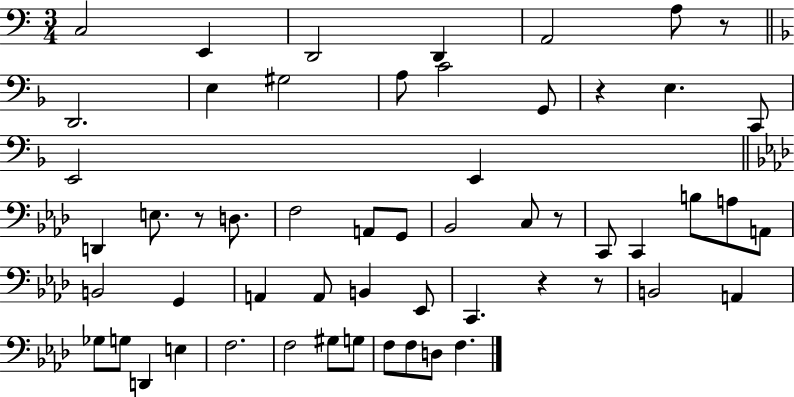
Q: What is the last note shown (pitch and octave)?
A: F3